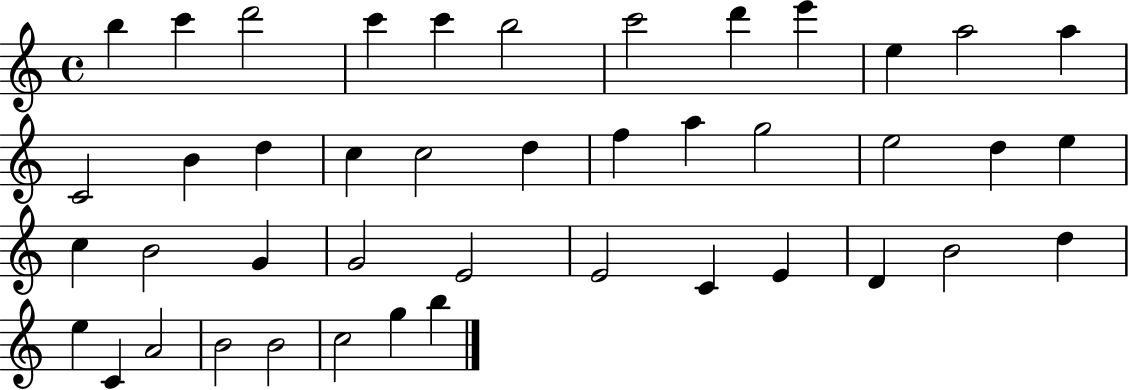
{
  \clef treble
  \time 4/4
  \defaultTimeSignature
  \key c \major
  b''4 c'''4 d'''2 | c'''4 c'''4 b''2 | c'''2 d'''4 e'''4 | e''4 a''2 a''4 | \break c'2 b'4 d''4 | c''4 c''2 d''4 | f''4 a''4 g''2 | e''2 d''4 e''4 | \break c''4 b'2 g'4 | g'2 e'2 | e'2 c'4 e'4 | d'4 b'2 d''4 | \break e''4 c'4 a'2 | b'2 b'2 | c''2 g''4 b''4 | \bar "|."
}